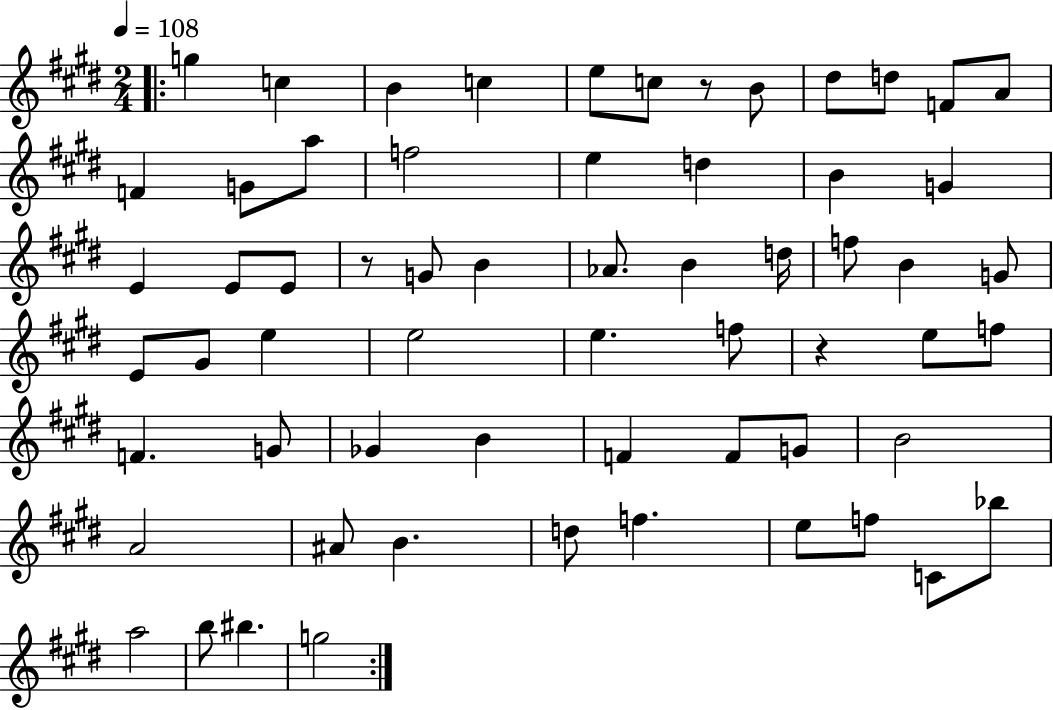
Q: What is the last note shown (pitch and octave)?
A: G5